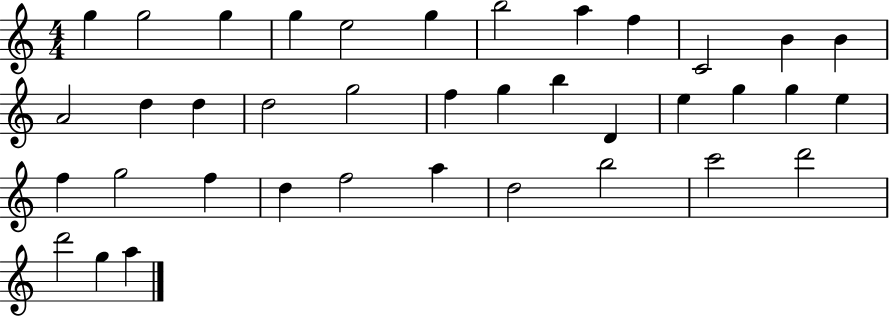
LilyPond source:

{
  \clef treble
  \numericTimeSignature
  \time 4/4
  \key c \major
  g''4 g''2 g''4 | g''4 e''2 g''4 | b''2 a''4 f''4 | c'2 b'4 b'4 | \break a'2 d''4 d''4 | d''2 g''2 | f''4 g''4 b''4 d'4 | e''4 g''4 g''4 e''4 | \break f''4 g''2 f''4 | d''4 f''2 a''4 | d''2 b''2 | c'''2 d'''2 | \break d'''2 g''4 a''4 | \bar "|."
}